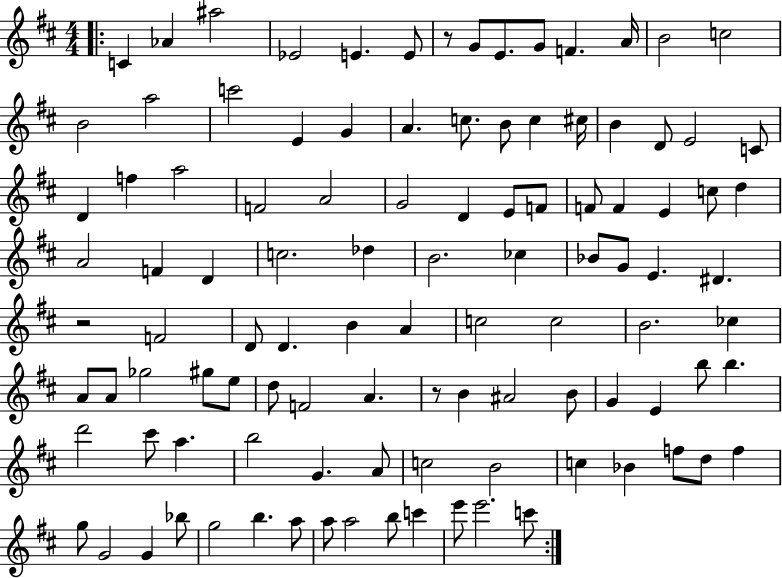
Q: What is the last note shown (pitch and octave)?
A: C6